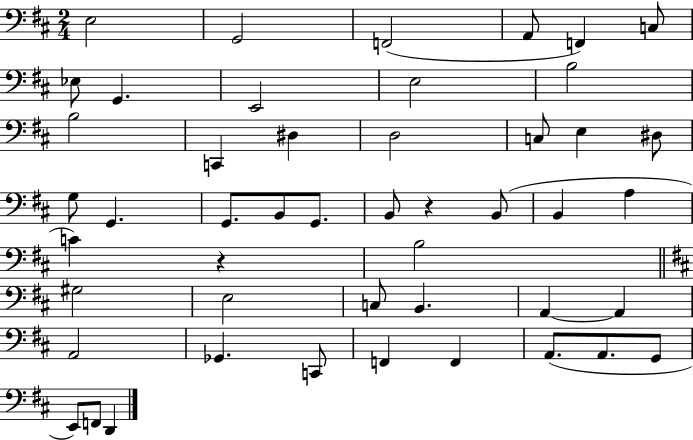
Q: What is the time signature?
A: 2/4